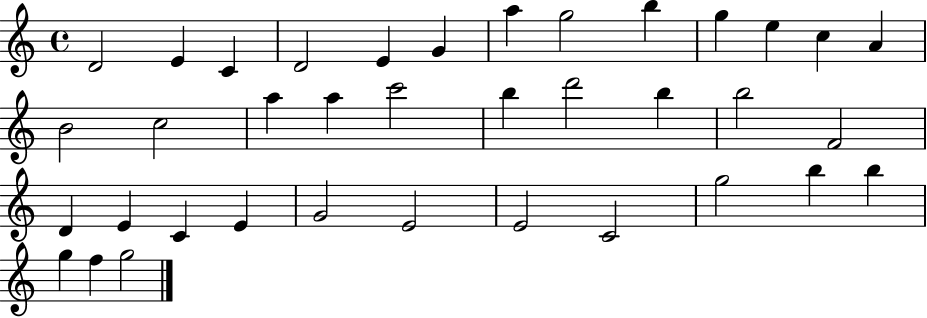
D4/h E4/q C4/q D4/h E4/q G4/q A5/q G5/h B5/q G5/q E5/q C5/q A4/q B4/h C5/h A5/q A5/q C6/h B5/q D6/h B5/q B5/h F4/h D4/q E4/q C4/q E4/q G4/h E4/h E4/h C4/h G5/h B5/q B5/q G5/q F5/q G5/h